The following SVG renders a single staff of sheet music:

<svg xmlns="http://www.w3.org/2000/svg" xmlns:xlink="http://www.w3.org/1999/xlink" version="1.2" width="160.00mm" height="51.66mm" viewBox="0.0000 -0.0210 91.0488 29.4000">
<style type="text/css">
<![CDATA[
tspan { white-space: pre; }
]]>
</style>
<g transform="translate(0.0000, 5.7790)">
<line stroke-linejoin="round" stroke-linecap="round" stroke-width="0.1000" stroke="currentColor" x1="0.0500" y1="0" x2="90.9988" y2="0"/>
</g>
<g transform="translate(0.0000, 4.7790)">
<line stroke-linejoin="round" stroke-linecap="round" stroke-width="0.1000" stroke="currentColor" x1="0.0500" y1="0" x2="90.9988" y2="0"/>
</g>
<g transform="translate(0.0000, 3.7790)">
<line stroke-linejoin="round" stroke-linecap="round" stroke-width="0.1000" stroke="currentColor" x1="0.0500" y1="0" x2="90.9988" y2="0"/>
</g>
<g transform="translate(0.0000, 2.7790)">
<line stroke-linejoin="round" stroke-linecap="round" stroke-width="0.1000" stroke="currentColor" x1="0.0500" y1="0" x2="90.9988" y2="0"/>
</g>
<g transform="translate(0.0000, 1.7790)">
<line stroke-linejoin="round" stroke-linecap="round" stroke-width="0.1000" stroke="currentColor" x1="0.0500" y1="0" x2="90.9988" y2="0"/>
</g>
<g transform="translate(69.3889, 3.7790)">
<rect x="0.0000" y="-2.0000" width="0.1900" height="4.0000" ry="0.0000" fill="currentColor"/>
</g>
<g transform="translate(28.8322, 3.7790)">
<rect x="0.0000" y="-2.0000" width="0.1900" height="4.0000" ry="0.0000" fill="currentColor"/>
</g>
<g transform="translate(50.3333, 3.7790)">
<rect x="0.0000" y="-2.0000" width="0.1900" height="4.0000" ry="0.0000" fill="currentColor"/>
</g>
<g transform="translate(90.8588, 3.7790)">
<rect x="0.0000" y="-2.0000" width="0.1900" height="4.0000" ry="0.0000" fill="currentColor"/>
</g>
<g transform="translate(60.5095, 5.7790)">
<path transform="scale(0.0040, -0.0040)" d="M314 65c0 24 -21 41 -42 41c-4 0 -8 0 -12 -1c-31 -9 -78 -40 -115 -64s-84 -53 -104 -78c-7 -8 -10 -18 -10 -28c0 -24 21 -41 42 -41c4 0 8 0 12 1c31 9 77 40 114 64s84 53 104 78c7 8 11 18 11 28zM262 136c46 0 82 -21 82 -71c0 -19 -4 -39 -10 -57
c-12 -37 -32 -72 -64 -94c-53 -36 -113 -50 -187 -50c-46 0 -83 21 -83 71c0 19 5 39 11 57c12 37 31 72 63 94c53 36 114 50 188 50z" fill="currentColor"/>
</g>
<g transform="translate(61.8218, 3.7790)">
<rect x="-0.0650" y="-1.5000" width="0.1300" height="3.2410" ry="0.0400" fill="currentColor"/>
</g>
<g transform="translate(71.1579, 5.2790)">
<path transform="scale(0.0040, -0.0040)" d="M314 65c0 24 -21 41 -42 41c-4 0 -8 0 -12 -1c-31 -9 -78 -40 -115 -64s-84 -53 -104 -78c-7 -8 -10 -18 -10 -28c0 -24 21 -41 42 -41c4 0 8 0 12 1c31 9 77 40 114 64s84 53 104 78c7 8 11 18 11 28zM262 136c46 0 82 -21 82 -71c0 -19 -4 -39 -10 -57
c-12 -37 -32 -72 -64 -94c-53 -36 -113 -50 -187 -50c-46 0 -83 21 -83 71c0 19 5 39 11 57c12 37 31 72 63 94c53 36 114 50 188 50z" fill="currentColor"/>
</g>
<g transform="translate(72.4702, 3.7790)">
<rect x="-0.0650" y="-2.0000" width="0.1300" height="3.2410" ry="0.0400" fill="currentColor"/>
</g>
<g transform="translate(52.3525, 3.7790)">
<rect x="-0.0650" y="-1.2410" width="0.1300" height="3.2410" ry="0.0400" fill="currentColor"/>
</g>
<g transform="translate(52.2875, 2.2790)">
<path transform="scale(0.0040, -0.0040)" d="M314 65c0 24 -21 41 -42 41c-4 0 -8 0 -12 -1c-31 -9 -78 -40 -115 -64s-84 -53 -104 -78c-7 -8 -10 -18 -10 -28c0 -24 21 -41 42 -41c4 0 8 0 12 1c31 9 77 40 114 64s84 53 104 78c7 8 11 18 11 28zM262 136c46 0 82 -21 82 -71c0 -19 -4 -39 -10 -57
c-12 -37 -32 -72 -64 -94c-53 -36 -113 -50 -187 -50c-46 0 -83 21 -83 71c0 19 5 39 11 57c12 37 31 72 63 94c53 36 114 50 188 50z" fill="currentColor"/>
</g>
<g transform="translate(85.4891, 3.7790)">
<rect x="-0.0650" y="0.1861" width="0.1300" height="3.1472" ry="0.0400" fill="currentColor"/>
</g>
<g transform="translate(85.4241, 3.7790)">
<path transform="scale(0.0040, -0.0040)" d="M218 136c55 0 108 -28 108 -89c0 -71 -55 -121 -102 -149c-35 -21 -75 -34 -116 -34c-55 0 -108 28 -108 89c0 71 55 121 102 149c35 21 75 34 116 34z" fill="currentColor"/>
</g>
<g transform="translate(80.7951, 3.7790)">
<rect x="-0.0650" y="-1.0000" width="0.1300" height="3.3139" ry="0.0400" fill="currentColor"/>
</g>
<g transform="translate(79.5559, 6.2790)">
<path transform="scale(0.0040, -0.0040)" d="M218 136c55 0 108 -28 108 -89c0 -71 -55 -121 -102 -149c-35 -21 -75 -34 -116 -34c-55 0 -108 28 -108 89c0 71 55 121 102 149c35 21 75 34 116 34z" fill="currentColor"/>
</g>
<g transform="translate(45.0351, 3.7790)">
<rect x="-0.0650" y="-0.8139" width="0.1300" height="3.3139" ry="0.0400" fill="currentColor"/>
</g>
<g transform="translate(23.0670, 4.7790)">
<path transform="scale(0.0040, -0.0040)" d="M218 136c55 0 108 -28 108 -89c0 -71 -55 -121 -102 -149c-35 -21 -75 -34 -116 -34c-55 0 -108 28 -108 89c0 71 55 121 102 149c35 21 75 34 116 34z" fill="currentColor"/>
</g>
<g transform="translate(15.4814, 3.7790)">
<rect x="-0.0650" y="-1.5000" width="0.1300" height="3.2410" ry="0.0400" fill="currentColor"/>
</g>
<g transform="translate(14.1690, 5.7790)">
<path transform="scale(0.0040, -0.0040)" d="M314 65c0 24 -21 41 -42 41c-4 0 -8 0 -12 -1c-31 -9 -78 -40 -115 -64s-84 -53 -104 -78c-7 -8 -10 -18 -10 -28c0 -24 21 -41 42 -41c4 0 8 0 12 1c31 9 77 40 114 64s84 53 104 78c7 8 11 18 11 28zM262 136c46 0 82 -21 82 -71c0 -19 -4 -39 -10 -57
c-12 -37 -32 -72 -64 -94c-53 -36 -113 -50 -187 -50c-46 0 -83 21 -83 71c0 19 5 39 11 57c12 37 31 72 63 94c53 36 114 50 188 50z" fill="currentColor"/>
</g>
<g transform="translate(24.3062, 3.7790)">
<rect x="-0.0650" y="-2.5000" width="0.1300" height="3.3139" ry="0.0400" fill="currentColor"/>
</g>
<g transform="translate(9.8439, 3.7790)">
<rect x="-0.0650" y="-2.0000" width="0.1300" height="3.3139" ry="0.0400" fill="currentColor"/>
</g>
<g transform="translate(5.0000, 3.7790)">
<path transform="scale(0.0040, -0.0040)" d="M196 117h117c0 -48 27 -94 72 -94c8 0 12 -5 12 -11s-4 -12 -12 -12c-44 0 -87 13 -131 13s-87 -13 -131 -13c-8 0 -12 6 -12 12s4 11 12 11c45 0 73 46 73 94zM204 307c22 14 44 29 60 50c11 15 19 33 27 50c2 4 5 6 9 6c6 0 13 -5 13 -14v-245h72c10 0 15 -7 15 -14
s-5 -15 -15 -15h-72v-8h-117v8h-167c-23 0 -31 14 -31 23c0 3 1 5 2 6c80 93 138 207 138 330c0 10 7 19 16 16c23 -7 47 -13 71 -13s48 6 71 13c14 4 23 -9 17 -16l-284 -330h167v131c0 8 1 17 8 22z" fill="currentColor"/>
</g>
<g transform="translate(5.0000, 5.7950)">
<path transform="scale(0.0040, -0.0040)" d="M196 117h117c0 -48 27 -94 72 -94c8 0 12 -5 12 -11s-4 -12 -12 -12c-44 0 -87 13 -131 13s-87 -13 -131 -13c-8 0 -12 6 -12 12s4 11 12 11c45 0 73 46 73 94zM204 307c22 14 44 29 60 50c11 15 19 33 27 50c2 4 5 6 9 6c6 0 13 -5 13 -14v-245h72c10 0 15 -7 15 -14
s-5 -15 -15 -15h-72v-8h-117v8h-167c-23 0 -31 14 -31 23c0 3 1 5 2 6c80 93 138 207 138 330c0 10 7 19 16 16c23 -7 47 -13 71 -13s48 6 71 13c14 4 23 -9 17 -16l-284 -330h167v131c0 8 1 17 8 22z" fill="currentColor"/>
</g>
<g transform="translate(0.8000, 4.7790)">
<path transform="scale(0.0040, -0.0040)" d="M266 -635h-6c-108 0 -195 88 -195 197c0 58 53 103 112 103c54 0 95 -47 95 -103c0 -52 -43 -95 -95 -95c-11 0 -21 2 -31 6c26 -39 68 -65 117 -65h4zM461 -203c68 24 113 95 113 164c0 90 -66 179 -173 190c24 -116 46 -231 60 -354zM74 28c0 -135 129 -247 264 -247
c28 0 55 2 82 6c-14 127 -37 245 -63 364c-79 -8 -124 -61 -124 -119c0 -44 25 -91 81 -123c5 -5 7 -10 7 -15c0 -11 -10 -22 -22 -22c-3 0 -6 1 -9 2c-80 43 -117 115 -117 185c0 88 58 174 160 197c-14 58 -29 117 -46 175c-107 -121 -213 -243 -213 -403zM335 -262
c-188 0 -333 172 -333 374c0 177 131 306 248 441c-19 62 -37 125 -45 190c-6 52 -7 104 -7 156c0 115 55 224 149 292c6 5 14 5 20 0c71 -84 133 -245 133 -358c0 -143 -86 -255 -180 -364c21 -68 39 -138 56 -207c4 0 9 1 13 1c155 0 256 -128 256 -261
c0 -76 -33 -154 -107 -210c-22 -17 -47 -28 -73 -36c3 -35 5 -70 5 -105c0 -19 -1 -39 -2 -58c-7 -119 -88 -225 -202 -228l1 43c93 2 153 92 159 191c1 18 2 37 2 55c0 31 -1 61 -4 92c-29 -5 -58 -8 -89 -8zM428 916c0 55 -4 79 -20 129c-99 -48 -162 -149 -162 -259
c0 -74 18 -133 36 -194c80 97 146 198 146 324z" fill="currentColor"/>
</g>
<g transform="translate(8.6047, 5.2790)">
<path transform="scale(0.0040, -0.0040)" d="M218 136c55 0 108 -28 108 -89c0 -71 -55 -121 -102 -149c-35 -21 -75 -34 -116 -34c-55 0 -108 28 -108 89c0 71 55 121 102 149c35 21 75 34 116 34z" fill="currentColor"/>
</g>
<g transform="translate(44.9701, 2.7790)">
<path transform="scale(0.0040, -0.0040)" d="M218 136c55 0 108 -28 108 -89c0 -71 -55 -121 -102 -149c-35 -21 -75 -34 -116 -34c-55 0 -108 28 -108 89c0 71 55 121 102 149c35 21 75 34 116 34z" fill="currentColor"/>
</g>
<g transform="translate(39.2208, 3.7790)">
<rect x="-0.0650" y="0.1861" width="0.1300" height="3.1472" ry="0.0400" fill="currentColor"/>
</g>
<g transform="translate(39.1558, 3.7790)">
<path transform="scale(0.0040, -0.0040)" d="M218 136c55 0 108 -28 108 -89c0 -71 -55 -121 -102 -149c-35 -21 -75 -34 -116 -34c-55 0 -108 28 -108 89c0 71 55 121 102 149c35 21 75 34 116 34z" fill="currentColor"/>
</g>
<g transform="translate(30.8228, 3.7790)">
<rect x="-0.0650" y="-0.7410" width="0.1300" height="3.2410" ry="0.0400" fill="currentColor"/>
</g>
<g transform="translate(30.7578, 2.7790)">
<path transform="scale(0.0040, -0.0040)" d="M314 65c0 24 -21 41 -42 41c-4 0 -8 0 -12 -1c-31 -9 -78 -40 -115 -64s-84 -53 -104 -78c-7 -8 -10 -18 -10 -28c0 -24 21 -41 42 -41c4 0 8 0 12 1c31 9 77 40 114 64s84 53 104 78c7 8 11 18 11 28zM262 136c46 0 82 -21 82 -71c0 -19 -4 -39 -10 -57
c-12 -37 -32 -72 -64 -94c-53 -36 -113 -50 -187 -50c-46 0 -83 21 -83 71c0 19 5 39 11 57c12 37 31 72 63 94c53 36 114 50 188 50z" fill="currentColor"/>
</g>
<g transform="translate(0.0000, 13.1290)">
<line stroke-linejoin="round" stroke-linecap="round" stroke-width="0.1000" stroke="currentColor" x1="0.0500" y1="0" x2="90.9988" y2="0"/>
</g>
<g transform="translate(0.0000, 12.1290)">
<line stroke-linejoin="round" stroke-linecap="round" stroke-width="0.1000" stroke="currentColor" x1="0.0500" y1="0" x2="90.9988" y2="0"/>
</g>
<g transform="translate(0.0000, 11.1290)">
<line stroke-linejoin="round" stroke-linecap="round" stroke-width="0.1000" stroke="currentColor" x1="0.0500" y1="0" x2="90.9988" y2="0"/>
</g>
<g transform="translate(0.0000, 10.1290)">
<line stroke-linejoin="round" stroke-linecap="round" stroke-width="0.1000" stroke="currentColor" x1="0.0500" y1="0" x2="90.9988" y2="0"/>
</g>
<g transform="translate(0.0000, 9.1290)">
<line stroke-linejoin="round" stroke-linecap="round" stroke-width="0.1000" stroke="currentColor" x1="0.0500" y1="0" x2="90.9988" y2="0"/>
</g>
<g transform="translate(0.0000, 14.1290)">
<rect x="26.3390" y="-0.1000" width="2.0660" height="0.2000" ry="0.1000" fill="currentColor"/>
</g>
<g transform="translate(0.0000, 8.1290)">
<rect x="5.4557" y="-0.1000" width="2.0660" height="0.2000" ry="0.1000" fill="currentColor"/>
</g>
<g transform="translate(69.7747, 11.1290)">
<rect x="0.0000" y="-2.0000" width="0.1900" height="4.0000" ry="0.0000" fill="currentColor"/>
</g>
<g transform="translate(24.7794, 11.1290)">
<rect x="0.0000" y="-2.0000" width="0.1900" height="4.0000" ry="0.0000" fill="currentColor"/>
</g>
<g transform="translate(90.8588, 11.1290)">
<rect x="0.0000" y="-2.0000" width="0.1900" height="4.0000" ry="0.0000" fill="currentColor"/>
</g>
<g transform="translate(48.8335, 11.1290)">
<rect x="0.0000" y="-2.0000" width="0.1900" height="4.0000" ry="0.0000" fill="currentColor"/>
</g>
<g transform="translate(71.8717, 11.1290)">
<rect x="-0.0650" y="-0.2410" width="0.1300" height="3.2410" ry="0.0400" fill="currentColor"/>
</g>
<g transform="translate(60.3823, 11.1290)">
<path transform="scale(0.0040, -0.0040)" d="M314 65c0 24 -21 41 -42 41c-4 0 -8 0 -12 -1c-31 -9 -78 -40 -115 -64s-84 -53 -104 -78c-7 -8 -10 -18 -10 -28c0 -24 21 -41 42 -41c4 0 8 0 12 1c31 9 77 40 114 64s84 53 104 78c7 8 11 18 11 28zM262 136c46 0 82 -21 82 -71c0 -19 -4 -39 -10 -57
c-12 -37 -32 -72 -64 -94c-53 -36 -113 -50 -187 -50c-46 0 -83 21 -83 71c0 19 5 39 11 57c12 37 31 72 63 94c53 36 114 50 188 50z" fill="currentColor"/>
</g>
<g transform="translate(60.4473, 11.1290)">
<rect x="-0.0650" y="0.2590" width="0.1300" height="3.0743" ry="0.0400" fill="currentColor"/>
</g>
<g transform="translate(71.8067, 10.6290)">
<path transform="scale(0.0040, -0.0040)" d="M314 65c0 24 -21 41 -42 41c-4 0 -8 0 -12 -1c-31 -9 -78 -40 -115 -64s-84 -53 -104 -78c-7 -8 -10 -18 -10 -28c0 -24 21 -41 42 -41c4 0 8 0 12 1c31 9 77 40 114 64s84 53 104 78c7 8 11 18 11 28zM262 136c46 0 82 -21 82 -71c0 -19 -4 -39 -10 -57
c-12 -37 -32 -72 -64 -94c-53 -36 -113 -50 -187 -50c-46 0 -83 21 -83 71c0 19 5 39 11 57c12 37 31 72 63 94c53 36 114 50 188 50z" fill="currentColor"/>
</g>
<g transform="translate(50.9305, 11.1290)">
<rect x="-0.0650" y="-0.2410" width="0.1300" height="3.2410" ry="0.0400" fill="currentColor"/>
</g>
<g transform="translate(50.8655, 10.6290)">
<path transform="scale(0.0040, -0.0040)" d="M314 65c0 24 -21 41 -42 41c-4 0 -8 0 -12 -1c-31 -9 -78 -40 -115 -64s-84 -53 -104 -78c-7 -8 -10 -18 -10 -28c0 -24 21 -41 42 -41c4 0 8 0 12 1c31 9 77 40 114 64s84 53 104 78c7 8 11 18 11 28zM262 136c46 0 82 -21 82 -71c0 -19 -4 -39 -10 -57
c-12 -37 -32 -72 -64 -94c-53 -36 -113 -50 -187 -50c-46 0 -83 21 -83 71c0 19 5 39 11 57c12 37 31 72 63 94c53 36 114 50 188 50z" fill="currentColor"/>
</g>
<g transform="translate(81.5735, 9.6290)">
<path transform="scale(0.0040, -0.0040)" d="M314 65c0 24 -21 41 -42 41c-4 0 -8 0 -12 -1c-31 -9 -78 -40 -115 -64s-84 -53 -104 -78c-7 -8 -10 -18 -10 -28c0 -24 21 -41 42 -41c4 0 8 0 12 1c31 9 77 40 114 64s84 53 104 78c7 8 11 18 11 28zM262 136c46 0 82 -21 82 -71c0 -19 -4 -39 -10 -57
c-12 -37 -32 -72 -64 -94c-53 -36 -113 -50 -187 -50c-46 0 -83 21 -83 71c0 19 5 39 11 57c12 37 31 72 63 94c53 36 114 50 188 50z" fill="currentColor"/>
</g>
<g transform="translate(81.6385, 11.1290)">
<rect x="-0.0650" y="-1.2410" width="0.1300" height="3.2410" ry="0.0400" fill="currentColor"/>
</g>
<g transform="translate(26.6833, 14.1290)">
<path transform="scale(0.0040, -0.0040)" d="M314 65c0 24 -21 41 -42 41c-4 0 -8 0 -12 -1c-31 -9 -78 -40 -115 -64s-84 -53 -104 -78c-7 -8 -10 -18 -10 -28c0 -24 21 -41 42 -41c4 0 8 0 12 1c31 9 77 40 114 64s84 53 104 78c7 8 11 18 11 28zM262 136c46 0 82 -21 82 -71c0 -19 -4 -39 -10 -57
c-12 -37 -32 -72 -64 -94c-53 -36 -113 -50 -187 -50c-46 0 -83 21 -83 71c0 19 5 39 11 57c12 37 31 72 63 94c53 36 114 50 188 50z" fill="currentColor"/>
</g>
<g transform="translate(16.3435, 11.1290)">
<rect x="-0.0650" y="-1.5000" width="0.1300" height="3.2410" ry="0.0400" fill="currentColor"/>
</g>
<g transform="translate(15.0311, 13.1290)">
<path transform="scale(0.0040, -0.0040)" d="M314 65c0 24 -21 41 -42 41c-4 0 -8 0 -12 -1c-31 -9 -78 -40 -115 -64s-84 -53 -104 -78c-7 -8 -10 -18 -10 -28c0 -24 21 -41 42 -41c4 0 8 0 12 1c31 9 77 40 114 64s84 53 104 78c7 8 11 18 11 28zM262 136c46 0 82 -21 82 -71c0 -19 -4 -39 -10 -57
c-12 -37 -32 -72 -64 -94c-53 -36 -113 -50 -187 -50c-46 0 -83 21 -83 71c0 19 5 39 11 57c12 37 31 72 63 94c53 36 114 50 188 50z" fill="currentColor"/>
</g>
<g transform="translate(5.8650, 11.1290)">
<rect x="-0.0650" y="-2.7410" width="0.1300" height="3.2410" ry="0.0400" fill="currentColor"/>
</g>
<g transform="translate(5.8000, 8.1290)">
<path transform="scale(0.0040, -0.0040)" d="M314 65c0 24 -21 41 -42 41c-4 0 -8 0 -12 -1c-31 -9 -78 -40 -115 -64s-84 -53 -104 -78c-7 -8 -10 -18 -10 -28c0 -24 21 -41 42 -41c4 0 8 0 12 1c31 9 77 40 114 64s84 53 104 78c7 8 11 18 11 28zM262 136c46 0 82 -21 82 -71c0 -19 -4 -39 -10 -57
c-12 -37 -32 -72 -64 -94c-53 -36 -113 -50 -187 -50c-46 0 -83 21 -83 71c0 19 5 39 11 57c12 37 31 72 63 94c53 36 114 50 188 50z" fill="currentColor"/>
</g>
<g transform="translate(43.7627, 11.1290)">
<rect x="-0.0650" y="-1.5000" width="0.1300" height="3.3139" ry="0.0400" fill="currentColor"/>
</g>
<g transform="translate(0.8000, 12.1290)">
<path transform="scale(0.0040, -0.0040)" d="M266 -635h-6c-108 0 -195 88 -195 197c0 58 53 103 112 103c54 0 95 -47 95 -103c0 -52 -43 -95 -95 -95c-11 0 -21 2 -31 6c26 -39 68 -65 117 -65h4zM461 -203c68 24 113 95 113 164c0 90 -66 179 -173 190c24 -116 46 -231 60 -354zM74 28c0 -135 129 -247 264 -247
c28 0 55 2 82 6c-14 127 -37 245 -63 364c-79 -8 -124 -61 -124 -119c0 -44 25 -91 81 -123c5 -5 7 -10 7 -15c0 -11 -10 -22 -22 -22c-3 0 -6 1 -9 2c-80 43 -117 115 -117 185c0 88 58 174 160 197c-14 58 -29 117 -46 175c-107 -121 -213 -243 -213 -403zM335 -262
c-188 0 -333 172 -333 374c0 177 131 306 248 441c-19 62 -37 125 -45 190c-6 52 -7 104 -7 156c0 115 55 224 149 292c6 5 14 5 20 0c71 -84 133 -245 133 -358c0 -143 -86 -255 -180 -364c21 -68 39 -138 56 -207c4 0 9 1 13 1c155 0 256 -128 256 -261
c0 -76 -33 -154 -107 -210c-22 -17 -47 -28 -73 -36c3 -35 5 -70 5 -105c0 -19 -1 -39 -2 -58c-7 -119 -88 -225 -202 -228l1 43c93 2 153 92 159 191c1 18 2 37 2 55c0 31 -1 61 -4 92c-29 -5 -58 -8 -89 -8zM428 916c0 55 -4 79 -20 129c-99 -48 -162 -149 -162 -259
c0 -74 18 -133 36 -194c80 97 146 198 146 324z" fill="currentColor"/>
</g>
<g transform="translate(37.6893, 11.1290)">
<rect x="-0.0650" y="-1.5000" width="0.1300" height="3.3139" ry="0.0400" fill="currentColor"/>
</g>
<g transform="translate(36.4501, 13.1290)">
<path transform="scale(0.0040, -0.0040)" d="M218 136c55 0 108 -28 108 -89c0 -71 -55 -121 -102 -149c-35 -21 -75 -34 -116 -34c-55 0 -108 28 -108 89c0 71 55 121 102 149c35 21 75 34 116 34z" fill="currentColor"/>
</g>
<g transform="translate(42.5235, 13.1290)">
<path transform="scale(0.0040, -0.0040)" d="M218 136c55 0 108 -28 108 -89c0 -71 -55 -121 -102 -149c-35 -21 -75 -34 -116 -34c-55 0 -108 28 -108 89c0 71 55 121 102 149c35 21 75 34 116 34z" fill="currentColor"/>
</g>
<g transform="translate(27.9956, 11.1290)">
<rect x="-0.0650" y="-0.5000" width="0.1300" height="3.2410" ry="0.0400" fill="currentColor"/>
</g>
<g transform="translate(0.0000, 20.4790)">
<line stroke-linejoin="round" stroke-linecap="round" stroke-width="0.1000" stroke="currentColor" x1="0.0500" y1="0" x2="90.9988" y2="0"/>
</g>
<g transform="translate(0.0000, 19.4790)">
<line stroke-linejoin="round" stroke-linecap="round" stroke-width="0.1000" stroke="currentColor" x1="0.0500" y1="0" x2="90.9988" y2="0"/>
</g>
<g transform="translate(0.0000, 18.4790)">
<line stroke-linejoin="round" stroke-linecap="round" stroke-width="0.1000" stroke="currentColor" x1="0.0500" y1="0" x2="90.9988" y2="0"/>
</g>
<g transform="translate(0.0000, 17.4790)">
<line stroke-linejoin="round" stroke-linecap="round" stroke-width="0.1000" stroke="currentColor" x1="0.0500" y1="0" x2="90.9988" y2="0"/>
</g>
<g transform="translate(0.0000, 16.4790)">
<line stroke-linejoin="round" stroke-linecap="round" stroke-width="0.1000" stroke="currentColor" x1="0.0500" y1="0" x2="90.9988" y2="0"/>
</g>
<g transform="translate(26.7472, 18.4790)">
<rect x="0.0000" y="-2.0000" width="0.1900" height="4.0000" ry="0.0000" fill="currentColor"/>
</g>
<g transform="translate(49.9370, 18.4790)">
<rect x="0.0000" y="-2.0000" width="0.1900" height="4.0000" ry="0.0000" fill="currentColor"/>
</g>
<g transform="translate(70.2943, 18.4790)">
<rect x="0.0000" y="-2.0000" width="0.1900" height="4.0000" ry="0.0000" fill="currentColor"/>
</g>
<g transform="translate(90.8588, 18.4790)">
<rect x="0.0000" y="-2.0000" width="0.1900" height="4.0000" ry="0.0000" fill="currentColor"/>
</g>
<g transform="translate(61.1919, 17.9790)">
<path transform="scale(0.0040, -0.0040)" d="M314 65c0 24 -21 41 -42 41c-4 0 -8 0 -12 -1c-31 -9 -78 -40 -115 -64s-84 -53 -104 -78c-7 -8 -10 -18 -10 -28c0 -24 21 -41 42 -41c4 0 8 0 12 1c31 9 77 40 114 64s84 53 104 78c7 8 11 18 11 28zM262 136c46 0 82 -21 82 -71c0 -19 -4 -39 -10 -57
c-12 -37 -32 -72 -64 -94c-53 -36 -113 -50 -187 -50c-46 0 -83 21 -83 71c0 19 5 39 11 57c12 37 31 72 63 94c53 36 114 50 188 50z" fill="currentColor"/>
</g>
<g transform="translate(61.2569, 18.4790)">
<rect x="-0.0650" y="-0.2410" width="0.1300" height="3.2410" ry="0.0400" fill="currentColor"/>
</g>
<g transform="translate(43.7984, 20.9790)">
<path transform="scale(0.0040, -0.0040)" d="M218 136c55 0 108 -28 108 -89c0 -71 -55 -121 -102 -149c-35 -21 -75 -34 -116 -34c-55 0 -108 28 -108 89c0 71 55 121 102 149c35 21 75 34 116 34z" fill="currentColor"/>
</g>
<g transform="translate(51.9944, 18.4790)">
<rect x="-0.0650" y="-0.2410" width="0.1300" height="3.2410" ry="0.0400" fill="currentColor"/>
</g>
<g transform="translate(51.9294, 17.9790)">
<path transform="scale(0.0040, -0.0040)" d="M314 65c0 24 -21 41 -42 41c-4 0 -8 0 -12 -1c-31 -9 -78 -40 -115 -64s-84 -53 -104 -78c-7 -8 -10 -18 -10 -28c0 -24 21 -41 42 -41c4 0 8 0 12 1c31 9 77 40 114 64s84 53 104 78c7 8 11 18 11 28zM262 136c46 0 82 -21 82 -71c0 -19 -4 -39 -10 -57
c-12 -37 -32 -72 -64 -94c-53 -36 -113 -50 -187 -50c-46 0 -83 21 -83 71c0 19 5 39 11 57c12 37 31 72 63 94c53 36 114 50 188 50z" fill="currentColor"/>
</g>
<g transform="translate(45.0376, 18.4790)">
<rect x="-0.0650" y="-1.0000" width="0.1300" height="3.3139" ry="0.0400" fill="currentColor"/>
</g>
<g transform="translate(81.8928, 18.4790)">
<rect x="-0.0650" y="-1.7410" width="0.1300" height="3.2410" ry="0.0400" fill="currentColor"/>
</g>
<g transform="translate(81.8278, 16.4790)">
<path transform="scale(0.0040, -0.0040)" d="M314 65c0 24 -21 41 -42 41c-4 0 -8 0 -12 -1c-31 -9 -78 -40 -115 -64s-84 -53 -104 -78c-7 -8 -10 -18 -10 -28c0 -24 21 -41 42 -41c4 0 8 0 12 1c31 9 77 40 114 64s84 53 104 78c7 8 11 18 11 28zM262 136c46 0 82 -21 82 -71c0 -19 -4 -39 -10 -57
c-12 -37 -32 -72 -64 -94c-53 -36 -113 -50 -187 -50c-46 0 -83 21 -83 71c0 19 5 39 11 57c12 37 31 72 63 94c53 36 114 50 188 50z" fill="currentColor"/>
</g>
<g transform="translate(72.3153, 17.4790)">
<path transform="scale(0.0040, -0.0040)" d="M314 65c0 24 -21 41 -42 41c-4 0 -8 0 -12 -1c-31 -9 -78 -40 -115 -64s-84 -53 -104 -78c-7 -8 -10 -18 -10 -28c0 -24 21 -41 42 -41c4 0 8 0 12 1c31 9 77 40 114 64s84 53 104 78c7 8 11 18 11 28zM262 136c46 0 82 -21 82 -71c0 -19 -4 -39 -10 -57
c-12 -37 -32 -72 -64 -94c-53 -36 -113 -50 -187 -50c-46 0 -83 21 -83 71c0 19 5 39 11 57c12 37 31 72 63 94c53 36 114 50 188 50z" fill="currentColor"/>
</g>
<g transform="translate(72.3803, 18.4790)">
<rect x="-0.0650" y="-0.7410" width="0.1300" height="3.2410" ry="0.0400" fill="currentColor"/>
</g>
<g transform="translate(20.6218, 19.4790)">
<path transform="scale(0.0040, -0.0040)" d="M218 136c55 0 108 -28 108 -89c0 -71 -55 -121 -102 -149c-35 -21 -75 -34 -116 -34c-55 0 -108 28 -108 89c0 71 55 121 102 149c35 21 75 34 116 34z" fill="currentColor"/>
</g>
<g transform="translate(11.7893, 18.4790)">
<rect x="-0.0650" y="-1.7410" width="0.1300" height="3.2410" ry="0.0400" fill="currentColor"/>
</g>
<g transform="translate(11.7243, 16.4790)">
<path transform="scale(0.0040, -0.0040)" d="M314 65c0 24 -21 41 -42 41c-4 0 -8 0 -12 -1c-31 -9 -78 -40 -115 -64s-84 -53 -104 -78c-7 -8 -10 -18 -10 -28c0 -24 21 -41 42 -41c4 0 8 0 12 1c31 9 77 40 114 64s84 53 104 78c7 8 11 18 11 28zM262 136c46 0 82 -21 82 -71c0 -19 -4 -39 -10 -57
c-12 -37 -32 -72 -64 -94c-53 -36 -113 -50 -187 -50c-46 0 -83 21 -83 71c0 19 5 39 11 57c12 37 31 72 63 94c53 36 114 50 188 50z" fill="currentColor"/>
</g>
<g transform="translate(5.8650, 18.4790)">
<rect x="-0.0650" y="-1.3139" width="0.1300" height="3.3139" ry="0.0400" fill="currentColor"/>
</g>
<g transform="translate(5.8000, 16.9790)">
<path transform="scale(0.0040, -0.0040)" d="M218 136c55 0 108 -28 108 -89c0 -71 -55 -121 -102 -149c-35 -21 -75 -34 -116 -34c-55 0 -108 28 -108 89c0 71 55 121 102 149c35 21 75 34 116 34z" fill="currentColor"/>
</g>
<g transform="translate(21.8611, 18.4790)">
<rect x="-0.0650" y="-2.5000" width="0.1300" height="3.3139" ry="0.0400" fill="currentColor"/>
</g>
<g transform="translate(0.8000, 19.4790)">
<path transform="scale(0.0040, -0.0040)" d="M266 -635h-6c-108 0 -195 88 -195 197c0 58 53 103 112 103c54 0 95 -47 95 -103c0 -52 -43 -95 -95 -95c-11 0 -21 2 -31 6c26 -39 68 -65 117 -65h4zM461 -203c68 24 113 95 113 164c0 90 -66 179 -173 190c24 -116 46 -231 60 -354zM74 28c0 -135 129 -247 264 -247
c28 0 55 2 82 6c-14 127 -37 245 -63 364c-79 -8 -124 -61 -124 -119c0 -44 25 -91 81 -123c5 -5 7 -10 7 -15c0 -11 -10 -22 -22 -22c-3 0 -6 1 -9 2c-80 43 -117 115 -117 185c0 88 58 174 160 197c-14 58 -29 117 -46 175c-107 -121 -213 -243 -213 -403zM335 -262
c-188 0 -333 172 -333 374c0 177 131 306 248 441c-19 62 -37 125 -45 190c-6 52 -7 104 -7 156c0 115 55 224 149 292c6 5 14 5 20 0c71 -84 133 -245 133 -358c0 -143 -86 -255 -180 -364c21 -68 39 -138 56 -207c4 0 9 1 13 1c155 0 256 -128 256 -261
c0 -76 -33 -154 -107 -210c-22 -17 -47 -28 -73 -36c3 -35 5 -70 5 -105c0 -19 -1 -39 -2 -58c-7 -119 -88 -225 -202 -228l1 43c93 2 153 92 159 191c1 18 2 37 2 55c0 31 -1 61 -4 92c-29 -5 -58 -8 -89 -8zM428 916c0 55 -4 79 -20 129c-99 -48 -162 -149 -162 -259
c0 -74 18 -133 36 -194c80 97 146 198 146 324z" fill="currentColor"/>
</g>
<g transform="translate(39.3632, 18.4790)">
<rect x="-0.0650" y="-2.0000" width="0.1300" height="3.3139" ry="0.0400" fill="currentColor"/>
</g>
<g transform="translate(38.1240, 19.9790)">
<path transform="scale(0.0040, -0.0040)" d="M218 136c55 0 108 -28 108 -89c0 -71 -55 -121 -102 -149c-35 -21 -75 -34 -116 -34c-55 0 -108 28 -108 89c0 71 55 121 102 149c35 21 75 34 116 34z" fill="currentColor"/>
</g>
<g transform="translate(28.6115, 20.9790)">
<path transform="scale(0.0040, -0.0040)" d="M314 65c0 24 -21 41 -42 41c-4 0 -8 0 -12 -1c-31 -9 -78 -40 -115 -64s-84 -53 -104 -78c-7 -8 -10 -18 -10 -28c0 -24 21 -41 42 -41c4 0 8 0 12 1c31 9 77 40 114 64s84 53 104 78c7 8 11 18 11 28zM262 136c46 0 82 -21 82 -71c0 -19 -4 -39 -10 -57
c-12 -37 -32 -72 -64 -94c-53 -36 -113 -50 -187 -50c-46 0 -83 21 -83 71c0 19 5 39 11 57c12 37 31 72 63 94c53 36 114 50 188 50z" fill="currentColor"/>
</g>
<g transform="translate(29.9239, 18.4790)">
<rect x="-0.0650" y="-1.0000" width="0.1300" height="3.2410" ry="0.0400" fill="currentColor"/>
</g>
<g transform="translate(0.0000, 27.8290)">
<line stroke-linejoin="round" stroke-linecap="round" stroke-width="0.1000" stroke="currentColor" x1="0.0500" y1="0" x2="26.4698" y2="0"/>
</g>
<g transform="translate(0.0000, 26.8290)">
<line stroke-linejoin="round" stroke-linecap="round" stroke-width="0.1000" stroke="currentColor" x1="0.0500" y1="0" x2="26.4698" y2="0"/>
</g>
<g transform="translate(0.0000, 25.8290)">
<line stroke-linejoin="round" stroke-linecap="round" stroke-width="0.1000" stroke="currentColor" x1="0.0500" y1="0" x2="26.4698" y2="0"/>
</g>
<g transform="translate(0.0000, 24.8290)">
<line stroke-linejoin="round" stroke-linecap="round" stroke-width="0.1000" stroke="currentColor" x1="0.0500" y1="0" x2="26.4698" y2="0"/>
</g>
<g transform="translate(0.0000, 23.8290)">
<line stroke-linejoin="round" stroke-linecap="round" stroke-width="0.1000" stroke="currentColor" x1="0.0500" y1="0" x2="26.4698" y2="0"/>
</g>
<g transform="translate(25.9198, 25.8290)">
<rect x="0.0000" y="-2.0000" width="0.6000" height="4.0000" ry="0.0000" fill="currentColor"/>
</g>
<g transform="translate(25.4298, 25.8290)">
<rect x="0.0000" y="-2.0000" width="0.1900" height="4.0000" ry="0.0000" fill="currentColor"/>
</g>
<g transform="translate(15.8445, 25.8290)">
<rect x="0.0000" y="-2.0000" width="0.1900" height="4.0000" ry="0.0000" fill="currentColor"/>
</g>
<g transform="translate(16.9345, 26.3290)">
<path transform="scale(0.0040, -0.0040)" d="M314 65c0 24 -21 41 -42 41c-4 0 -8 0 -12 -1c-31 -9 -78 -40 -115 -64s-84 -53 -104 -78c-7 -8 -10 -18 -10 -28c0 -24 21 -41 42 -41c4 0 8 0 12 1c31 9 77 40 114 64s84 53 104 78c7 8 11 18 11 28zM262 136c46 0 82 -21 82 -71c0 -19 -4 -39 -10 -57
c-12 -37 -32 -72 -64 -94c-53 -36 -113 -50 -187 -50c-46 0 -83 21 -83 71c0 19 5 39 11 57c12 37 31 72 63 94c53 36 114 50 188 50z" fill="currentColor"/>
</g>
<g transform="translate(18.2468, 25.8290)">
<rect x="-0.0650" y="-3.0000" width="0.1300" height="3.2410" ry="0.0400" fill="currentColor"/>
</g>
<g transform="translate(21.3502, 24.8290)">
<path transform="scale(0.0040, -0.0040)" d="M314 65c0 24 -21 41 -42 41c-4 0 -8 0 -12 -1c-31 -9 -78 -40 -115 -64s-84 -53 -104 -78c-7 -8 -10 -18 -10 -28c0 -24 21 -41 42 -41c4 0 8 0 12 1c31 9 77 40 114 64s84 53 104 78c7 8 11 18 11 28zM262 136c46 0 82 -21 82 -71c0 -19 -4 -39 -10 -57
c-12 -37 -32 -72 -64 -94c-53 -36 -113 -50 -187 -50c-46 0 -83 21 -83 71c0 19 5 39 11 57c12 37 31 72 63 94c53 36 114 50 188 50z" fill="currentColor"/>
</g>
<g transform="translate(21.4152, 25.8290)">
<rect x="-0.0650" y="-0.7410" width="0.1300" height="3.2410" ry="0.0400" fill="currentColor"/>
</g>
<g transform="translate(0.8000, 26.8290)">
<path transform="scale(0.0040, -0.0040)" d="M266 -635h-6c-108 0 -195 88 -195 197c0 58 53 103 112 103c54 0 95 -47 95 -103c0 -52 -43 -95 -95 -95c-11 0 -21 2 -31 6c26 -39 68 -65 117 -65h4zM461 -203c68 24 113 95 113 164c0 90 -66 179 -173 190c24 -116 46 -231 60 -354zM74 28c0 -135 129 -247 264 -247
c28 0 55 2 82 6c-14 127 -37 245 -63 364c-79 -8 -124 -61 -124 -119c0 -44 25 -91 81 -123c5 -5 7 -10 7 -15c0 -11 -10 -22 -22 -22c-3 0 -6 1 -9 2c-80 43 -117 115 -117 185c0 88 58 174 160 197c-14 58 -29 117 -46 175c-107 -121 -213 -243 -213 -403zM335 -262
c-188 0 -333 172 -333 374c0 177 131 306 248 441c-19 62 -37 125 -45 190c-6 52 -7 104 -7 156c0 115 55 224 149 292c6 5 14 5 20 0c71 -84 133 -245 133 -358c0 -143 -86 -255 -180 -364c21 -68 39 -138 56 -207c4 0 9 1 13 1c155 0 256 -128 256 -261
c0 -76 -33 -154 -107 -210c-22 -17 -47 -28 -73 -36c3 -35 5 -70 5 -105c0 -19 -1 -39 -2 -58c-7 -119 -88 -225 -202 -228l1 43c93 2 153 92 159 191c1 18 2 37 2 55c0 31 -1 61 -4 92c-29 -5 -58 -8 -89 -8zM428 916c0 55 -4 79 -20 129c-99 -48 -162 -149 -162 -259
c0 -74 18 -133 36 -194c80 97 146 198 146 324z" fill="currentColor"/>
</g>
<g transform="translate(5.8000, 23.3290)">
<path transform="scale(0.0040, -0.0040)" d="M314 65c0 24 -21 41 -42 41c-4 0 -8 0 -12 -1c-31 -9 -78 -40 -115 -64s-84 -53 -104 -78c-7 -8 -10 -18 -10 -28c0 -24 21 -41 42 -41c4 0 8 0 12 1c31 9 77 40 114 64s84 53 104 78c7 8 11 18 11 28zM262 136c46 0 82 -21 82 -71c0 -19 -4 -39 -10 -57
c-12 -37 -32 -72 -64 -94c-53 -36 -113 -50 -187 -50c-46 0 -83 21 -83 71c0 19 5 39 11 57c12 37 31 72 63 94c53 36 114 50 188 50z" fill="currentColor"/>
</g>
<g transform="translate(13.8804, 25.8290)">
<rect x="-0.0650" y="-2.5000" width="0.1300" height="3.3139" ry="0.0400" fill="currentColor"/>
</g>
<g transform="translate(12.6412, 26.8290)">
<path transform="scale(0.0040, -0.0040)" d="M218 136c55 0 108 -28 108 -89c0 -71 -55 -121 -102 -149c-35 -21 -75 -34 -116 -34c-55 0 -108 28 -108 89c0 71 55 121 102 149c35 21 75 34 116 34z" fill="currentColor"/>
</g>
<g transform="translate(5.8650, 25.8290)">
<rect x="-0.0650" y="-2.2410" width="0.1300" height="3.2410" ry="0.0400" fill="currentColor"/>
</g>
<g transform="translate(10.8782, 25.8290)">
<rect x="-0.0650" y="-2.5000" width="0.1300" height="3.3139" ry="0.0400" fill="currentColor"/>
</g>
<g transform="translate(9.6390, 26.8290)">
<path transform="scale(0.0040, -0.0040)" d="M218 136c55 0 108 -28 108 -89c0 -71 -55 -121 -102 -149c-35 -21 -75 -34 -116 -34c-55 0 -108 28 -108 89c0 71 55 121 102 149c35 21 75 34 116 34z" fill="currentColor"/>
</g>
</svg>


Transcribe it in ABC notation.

X:1
T:
M:4/4
L:1/8
K:C
F2 E4 G2 | d4 B2 d2 | e4 E4 | F4 D2 B2 |
a4 E4 | C4 E2 E2 | c4 B4 | c4 e4 |
e2 f4 G2 | D4 F2 D2 | c4 c4 | d4 f4 |
g4 G2 G2 | A4 d4 |]